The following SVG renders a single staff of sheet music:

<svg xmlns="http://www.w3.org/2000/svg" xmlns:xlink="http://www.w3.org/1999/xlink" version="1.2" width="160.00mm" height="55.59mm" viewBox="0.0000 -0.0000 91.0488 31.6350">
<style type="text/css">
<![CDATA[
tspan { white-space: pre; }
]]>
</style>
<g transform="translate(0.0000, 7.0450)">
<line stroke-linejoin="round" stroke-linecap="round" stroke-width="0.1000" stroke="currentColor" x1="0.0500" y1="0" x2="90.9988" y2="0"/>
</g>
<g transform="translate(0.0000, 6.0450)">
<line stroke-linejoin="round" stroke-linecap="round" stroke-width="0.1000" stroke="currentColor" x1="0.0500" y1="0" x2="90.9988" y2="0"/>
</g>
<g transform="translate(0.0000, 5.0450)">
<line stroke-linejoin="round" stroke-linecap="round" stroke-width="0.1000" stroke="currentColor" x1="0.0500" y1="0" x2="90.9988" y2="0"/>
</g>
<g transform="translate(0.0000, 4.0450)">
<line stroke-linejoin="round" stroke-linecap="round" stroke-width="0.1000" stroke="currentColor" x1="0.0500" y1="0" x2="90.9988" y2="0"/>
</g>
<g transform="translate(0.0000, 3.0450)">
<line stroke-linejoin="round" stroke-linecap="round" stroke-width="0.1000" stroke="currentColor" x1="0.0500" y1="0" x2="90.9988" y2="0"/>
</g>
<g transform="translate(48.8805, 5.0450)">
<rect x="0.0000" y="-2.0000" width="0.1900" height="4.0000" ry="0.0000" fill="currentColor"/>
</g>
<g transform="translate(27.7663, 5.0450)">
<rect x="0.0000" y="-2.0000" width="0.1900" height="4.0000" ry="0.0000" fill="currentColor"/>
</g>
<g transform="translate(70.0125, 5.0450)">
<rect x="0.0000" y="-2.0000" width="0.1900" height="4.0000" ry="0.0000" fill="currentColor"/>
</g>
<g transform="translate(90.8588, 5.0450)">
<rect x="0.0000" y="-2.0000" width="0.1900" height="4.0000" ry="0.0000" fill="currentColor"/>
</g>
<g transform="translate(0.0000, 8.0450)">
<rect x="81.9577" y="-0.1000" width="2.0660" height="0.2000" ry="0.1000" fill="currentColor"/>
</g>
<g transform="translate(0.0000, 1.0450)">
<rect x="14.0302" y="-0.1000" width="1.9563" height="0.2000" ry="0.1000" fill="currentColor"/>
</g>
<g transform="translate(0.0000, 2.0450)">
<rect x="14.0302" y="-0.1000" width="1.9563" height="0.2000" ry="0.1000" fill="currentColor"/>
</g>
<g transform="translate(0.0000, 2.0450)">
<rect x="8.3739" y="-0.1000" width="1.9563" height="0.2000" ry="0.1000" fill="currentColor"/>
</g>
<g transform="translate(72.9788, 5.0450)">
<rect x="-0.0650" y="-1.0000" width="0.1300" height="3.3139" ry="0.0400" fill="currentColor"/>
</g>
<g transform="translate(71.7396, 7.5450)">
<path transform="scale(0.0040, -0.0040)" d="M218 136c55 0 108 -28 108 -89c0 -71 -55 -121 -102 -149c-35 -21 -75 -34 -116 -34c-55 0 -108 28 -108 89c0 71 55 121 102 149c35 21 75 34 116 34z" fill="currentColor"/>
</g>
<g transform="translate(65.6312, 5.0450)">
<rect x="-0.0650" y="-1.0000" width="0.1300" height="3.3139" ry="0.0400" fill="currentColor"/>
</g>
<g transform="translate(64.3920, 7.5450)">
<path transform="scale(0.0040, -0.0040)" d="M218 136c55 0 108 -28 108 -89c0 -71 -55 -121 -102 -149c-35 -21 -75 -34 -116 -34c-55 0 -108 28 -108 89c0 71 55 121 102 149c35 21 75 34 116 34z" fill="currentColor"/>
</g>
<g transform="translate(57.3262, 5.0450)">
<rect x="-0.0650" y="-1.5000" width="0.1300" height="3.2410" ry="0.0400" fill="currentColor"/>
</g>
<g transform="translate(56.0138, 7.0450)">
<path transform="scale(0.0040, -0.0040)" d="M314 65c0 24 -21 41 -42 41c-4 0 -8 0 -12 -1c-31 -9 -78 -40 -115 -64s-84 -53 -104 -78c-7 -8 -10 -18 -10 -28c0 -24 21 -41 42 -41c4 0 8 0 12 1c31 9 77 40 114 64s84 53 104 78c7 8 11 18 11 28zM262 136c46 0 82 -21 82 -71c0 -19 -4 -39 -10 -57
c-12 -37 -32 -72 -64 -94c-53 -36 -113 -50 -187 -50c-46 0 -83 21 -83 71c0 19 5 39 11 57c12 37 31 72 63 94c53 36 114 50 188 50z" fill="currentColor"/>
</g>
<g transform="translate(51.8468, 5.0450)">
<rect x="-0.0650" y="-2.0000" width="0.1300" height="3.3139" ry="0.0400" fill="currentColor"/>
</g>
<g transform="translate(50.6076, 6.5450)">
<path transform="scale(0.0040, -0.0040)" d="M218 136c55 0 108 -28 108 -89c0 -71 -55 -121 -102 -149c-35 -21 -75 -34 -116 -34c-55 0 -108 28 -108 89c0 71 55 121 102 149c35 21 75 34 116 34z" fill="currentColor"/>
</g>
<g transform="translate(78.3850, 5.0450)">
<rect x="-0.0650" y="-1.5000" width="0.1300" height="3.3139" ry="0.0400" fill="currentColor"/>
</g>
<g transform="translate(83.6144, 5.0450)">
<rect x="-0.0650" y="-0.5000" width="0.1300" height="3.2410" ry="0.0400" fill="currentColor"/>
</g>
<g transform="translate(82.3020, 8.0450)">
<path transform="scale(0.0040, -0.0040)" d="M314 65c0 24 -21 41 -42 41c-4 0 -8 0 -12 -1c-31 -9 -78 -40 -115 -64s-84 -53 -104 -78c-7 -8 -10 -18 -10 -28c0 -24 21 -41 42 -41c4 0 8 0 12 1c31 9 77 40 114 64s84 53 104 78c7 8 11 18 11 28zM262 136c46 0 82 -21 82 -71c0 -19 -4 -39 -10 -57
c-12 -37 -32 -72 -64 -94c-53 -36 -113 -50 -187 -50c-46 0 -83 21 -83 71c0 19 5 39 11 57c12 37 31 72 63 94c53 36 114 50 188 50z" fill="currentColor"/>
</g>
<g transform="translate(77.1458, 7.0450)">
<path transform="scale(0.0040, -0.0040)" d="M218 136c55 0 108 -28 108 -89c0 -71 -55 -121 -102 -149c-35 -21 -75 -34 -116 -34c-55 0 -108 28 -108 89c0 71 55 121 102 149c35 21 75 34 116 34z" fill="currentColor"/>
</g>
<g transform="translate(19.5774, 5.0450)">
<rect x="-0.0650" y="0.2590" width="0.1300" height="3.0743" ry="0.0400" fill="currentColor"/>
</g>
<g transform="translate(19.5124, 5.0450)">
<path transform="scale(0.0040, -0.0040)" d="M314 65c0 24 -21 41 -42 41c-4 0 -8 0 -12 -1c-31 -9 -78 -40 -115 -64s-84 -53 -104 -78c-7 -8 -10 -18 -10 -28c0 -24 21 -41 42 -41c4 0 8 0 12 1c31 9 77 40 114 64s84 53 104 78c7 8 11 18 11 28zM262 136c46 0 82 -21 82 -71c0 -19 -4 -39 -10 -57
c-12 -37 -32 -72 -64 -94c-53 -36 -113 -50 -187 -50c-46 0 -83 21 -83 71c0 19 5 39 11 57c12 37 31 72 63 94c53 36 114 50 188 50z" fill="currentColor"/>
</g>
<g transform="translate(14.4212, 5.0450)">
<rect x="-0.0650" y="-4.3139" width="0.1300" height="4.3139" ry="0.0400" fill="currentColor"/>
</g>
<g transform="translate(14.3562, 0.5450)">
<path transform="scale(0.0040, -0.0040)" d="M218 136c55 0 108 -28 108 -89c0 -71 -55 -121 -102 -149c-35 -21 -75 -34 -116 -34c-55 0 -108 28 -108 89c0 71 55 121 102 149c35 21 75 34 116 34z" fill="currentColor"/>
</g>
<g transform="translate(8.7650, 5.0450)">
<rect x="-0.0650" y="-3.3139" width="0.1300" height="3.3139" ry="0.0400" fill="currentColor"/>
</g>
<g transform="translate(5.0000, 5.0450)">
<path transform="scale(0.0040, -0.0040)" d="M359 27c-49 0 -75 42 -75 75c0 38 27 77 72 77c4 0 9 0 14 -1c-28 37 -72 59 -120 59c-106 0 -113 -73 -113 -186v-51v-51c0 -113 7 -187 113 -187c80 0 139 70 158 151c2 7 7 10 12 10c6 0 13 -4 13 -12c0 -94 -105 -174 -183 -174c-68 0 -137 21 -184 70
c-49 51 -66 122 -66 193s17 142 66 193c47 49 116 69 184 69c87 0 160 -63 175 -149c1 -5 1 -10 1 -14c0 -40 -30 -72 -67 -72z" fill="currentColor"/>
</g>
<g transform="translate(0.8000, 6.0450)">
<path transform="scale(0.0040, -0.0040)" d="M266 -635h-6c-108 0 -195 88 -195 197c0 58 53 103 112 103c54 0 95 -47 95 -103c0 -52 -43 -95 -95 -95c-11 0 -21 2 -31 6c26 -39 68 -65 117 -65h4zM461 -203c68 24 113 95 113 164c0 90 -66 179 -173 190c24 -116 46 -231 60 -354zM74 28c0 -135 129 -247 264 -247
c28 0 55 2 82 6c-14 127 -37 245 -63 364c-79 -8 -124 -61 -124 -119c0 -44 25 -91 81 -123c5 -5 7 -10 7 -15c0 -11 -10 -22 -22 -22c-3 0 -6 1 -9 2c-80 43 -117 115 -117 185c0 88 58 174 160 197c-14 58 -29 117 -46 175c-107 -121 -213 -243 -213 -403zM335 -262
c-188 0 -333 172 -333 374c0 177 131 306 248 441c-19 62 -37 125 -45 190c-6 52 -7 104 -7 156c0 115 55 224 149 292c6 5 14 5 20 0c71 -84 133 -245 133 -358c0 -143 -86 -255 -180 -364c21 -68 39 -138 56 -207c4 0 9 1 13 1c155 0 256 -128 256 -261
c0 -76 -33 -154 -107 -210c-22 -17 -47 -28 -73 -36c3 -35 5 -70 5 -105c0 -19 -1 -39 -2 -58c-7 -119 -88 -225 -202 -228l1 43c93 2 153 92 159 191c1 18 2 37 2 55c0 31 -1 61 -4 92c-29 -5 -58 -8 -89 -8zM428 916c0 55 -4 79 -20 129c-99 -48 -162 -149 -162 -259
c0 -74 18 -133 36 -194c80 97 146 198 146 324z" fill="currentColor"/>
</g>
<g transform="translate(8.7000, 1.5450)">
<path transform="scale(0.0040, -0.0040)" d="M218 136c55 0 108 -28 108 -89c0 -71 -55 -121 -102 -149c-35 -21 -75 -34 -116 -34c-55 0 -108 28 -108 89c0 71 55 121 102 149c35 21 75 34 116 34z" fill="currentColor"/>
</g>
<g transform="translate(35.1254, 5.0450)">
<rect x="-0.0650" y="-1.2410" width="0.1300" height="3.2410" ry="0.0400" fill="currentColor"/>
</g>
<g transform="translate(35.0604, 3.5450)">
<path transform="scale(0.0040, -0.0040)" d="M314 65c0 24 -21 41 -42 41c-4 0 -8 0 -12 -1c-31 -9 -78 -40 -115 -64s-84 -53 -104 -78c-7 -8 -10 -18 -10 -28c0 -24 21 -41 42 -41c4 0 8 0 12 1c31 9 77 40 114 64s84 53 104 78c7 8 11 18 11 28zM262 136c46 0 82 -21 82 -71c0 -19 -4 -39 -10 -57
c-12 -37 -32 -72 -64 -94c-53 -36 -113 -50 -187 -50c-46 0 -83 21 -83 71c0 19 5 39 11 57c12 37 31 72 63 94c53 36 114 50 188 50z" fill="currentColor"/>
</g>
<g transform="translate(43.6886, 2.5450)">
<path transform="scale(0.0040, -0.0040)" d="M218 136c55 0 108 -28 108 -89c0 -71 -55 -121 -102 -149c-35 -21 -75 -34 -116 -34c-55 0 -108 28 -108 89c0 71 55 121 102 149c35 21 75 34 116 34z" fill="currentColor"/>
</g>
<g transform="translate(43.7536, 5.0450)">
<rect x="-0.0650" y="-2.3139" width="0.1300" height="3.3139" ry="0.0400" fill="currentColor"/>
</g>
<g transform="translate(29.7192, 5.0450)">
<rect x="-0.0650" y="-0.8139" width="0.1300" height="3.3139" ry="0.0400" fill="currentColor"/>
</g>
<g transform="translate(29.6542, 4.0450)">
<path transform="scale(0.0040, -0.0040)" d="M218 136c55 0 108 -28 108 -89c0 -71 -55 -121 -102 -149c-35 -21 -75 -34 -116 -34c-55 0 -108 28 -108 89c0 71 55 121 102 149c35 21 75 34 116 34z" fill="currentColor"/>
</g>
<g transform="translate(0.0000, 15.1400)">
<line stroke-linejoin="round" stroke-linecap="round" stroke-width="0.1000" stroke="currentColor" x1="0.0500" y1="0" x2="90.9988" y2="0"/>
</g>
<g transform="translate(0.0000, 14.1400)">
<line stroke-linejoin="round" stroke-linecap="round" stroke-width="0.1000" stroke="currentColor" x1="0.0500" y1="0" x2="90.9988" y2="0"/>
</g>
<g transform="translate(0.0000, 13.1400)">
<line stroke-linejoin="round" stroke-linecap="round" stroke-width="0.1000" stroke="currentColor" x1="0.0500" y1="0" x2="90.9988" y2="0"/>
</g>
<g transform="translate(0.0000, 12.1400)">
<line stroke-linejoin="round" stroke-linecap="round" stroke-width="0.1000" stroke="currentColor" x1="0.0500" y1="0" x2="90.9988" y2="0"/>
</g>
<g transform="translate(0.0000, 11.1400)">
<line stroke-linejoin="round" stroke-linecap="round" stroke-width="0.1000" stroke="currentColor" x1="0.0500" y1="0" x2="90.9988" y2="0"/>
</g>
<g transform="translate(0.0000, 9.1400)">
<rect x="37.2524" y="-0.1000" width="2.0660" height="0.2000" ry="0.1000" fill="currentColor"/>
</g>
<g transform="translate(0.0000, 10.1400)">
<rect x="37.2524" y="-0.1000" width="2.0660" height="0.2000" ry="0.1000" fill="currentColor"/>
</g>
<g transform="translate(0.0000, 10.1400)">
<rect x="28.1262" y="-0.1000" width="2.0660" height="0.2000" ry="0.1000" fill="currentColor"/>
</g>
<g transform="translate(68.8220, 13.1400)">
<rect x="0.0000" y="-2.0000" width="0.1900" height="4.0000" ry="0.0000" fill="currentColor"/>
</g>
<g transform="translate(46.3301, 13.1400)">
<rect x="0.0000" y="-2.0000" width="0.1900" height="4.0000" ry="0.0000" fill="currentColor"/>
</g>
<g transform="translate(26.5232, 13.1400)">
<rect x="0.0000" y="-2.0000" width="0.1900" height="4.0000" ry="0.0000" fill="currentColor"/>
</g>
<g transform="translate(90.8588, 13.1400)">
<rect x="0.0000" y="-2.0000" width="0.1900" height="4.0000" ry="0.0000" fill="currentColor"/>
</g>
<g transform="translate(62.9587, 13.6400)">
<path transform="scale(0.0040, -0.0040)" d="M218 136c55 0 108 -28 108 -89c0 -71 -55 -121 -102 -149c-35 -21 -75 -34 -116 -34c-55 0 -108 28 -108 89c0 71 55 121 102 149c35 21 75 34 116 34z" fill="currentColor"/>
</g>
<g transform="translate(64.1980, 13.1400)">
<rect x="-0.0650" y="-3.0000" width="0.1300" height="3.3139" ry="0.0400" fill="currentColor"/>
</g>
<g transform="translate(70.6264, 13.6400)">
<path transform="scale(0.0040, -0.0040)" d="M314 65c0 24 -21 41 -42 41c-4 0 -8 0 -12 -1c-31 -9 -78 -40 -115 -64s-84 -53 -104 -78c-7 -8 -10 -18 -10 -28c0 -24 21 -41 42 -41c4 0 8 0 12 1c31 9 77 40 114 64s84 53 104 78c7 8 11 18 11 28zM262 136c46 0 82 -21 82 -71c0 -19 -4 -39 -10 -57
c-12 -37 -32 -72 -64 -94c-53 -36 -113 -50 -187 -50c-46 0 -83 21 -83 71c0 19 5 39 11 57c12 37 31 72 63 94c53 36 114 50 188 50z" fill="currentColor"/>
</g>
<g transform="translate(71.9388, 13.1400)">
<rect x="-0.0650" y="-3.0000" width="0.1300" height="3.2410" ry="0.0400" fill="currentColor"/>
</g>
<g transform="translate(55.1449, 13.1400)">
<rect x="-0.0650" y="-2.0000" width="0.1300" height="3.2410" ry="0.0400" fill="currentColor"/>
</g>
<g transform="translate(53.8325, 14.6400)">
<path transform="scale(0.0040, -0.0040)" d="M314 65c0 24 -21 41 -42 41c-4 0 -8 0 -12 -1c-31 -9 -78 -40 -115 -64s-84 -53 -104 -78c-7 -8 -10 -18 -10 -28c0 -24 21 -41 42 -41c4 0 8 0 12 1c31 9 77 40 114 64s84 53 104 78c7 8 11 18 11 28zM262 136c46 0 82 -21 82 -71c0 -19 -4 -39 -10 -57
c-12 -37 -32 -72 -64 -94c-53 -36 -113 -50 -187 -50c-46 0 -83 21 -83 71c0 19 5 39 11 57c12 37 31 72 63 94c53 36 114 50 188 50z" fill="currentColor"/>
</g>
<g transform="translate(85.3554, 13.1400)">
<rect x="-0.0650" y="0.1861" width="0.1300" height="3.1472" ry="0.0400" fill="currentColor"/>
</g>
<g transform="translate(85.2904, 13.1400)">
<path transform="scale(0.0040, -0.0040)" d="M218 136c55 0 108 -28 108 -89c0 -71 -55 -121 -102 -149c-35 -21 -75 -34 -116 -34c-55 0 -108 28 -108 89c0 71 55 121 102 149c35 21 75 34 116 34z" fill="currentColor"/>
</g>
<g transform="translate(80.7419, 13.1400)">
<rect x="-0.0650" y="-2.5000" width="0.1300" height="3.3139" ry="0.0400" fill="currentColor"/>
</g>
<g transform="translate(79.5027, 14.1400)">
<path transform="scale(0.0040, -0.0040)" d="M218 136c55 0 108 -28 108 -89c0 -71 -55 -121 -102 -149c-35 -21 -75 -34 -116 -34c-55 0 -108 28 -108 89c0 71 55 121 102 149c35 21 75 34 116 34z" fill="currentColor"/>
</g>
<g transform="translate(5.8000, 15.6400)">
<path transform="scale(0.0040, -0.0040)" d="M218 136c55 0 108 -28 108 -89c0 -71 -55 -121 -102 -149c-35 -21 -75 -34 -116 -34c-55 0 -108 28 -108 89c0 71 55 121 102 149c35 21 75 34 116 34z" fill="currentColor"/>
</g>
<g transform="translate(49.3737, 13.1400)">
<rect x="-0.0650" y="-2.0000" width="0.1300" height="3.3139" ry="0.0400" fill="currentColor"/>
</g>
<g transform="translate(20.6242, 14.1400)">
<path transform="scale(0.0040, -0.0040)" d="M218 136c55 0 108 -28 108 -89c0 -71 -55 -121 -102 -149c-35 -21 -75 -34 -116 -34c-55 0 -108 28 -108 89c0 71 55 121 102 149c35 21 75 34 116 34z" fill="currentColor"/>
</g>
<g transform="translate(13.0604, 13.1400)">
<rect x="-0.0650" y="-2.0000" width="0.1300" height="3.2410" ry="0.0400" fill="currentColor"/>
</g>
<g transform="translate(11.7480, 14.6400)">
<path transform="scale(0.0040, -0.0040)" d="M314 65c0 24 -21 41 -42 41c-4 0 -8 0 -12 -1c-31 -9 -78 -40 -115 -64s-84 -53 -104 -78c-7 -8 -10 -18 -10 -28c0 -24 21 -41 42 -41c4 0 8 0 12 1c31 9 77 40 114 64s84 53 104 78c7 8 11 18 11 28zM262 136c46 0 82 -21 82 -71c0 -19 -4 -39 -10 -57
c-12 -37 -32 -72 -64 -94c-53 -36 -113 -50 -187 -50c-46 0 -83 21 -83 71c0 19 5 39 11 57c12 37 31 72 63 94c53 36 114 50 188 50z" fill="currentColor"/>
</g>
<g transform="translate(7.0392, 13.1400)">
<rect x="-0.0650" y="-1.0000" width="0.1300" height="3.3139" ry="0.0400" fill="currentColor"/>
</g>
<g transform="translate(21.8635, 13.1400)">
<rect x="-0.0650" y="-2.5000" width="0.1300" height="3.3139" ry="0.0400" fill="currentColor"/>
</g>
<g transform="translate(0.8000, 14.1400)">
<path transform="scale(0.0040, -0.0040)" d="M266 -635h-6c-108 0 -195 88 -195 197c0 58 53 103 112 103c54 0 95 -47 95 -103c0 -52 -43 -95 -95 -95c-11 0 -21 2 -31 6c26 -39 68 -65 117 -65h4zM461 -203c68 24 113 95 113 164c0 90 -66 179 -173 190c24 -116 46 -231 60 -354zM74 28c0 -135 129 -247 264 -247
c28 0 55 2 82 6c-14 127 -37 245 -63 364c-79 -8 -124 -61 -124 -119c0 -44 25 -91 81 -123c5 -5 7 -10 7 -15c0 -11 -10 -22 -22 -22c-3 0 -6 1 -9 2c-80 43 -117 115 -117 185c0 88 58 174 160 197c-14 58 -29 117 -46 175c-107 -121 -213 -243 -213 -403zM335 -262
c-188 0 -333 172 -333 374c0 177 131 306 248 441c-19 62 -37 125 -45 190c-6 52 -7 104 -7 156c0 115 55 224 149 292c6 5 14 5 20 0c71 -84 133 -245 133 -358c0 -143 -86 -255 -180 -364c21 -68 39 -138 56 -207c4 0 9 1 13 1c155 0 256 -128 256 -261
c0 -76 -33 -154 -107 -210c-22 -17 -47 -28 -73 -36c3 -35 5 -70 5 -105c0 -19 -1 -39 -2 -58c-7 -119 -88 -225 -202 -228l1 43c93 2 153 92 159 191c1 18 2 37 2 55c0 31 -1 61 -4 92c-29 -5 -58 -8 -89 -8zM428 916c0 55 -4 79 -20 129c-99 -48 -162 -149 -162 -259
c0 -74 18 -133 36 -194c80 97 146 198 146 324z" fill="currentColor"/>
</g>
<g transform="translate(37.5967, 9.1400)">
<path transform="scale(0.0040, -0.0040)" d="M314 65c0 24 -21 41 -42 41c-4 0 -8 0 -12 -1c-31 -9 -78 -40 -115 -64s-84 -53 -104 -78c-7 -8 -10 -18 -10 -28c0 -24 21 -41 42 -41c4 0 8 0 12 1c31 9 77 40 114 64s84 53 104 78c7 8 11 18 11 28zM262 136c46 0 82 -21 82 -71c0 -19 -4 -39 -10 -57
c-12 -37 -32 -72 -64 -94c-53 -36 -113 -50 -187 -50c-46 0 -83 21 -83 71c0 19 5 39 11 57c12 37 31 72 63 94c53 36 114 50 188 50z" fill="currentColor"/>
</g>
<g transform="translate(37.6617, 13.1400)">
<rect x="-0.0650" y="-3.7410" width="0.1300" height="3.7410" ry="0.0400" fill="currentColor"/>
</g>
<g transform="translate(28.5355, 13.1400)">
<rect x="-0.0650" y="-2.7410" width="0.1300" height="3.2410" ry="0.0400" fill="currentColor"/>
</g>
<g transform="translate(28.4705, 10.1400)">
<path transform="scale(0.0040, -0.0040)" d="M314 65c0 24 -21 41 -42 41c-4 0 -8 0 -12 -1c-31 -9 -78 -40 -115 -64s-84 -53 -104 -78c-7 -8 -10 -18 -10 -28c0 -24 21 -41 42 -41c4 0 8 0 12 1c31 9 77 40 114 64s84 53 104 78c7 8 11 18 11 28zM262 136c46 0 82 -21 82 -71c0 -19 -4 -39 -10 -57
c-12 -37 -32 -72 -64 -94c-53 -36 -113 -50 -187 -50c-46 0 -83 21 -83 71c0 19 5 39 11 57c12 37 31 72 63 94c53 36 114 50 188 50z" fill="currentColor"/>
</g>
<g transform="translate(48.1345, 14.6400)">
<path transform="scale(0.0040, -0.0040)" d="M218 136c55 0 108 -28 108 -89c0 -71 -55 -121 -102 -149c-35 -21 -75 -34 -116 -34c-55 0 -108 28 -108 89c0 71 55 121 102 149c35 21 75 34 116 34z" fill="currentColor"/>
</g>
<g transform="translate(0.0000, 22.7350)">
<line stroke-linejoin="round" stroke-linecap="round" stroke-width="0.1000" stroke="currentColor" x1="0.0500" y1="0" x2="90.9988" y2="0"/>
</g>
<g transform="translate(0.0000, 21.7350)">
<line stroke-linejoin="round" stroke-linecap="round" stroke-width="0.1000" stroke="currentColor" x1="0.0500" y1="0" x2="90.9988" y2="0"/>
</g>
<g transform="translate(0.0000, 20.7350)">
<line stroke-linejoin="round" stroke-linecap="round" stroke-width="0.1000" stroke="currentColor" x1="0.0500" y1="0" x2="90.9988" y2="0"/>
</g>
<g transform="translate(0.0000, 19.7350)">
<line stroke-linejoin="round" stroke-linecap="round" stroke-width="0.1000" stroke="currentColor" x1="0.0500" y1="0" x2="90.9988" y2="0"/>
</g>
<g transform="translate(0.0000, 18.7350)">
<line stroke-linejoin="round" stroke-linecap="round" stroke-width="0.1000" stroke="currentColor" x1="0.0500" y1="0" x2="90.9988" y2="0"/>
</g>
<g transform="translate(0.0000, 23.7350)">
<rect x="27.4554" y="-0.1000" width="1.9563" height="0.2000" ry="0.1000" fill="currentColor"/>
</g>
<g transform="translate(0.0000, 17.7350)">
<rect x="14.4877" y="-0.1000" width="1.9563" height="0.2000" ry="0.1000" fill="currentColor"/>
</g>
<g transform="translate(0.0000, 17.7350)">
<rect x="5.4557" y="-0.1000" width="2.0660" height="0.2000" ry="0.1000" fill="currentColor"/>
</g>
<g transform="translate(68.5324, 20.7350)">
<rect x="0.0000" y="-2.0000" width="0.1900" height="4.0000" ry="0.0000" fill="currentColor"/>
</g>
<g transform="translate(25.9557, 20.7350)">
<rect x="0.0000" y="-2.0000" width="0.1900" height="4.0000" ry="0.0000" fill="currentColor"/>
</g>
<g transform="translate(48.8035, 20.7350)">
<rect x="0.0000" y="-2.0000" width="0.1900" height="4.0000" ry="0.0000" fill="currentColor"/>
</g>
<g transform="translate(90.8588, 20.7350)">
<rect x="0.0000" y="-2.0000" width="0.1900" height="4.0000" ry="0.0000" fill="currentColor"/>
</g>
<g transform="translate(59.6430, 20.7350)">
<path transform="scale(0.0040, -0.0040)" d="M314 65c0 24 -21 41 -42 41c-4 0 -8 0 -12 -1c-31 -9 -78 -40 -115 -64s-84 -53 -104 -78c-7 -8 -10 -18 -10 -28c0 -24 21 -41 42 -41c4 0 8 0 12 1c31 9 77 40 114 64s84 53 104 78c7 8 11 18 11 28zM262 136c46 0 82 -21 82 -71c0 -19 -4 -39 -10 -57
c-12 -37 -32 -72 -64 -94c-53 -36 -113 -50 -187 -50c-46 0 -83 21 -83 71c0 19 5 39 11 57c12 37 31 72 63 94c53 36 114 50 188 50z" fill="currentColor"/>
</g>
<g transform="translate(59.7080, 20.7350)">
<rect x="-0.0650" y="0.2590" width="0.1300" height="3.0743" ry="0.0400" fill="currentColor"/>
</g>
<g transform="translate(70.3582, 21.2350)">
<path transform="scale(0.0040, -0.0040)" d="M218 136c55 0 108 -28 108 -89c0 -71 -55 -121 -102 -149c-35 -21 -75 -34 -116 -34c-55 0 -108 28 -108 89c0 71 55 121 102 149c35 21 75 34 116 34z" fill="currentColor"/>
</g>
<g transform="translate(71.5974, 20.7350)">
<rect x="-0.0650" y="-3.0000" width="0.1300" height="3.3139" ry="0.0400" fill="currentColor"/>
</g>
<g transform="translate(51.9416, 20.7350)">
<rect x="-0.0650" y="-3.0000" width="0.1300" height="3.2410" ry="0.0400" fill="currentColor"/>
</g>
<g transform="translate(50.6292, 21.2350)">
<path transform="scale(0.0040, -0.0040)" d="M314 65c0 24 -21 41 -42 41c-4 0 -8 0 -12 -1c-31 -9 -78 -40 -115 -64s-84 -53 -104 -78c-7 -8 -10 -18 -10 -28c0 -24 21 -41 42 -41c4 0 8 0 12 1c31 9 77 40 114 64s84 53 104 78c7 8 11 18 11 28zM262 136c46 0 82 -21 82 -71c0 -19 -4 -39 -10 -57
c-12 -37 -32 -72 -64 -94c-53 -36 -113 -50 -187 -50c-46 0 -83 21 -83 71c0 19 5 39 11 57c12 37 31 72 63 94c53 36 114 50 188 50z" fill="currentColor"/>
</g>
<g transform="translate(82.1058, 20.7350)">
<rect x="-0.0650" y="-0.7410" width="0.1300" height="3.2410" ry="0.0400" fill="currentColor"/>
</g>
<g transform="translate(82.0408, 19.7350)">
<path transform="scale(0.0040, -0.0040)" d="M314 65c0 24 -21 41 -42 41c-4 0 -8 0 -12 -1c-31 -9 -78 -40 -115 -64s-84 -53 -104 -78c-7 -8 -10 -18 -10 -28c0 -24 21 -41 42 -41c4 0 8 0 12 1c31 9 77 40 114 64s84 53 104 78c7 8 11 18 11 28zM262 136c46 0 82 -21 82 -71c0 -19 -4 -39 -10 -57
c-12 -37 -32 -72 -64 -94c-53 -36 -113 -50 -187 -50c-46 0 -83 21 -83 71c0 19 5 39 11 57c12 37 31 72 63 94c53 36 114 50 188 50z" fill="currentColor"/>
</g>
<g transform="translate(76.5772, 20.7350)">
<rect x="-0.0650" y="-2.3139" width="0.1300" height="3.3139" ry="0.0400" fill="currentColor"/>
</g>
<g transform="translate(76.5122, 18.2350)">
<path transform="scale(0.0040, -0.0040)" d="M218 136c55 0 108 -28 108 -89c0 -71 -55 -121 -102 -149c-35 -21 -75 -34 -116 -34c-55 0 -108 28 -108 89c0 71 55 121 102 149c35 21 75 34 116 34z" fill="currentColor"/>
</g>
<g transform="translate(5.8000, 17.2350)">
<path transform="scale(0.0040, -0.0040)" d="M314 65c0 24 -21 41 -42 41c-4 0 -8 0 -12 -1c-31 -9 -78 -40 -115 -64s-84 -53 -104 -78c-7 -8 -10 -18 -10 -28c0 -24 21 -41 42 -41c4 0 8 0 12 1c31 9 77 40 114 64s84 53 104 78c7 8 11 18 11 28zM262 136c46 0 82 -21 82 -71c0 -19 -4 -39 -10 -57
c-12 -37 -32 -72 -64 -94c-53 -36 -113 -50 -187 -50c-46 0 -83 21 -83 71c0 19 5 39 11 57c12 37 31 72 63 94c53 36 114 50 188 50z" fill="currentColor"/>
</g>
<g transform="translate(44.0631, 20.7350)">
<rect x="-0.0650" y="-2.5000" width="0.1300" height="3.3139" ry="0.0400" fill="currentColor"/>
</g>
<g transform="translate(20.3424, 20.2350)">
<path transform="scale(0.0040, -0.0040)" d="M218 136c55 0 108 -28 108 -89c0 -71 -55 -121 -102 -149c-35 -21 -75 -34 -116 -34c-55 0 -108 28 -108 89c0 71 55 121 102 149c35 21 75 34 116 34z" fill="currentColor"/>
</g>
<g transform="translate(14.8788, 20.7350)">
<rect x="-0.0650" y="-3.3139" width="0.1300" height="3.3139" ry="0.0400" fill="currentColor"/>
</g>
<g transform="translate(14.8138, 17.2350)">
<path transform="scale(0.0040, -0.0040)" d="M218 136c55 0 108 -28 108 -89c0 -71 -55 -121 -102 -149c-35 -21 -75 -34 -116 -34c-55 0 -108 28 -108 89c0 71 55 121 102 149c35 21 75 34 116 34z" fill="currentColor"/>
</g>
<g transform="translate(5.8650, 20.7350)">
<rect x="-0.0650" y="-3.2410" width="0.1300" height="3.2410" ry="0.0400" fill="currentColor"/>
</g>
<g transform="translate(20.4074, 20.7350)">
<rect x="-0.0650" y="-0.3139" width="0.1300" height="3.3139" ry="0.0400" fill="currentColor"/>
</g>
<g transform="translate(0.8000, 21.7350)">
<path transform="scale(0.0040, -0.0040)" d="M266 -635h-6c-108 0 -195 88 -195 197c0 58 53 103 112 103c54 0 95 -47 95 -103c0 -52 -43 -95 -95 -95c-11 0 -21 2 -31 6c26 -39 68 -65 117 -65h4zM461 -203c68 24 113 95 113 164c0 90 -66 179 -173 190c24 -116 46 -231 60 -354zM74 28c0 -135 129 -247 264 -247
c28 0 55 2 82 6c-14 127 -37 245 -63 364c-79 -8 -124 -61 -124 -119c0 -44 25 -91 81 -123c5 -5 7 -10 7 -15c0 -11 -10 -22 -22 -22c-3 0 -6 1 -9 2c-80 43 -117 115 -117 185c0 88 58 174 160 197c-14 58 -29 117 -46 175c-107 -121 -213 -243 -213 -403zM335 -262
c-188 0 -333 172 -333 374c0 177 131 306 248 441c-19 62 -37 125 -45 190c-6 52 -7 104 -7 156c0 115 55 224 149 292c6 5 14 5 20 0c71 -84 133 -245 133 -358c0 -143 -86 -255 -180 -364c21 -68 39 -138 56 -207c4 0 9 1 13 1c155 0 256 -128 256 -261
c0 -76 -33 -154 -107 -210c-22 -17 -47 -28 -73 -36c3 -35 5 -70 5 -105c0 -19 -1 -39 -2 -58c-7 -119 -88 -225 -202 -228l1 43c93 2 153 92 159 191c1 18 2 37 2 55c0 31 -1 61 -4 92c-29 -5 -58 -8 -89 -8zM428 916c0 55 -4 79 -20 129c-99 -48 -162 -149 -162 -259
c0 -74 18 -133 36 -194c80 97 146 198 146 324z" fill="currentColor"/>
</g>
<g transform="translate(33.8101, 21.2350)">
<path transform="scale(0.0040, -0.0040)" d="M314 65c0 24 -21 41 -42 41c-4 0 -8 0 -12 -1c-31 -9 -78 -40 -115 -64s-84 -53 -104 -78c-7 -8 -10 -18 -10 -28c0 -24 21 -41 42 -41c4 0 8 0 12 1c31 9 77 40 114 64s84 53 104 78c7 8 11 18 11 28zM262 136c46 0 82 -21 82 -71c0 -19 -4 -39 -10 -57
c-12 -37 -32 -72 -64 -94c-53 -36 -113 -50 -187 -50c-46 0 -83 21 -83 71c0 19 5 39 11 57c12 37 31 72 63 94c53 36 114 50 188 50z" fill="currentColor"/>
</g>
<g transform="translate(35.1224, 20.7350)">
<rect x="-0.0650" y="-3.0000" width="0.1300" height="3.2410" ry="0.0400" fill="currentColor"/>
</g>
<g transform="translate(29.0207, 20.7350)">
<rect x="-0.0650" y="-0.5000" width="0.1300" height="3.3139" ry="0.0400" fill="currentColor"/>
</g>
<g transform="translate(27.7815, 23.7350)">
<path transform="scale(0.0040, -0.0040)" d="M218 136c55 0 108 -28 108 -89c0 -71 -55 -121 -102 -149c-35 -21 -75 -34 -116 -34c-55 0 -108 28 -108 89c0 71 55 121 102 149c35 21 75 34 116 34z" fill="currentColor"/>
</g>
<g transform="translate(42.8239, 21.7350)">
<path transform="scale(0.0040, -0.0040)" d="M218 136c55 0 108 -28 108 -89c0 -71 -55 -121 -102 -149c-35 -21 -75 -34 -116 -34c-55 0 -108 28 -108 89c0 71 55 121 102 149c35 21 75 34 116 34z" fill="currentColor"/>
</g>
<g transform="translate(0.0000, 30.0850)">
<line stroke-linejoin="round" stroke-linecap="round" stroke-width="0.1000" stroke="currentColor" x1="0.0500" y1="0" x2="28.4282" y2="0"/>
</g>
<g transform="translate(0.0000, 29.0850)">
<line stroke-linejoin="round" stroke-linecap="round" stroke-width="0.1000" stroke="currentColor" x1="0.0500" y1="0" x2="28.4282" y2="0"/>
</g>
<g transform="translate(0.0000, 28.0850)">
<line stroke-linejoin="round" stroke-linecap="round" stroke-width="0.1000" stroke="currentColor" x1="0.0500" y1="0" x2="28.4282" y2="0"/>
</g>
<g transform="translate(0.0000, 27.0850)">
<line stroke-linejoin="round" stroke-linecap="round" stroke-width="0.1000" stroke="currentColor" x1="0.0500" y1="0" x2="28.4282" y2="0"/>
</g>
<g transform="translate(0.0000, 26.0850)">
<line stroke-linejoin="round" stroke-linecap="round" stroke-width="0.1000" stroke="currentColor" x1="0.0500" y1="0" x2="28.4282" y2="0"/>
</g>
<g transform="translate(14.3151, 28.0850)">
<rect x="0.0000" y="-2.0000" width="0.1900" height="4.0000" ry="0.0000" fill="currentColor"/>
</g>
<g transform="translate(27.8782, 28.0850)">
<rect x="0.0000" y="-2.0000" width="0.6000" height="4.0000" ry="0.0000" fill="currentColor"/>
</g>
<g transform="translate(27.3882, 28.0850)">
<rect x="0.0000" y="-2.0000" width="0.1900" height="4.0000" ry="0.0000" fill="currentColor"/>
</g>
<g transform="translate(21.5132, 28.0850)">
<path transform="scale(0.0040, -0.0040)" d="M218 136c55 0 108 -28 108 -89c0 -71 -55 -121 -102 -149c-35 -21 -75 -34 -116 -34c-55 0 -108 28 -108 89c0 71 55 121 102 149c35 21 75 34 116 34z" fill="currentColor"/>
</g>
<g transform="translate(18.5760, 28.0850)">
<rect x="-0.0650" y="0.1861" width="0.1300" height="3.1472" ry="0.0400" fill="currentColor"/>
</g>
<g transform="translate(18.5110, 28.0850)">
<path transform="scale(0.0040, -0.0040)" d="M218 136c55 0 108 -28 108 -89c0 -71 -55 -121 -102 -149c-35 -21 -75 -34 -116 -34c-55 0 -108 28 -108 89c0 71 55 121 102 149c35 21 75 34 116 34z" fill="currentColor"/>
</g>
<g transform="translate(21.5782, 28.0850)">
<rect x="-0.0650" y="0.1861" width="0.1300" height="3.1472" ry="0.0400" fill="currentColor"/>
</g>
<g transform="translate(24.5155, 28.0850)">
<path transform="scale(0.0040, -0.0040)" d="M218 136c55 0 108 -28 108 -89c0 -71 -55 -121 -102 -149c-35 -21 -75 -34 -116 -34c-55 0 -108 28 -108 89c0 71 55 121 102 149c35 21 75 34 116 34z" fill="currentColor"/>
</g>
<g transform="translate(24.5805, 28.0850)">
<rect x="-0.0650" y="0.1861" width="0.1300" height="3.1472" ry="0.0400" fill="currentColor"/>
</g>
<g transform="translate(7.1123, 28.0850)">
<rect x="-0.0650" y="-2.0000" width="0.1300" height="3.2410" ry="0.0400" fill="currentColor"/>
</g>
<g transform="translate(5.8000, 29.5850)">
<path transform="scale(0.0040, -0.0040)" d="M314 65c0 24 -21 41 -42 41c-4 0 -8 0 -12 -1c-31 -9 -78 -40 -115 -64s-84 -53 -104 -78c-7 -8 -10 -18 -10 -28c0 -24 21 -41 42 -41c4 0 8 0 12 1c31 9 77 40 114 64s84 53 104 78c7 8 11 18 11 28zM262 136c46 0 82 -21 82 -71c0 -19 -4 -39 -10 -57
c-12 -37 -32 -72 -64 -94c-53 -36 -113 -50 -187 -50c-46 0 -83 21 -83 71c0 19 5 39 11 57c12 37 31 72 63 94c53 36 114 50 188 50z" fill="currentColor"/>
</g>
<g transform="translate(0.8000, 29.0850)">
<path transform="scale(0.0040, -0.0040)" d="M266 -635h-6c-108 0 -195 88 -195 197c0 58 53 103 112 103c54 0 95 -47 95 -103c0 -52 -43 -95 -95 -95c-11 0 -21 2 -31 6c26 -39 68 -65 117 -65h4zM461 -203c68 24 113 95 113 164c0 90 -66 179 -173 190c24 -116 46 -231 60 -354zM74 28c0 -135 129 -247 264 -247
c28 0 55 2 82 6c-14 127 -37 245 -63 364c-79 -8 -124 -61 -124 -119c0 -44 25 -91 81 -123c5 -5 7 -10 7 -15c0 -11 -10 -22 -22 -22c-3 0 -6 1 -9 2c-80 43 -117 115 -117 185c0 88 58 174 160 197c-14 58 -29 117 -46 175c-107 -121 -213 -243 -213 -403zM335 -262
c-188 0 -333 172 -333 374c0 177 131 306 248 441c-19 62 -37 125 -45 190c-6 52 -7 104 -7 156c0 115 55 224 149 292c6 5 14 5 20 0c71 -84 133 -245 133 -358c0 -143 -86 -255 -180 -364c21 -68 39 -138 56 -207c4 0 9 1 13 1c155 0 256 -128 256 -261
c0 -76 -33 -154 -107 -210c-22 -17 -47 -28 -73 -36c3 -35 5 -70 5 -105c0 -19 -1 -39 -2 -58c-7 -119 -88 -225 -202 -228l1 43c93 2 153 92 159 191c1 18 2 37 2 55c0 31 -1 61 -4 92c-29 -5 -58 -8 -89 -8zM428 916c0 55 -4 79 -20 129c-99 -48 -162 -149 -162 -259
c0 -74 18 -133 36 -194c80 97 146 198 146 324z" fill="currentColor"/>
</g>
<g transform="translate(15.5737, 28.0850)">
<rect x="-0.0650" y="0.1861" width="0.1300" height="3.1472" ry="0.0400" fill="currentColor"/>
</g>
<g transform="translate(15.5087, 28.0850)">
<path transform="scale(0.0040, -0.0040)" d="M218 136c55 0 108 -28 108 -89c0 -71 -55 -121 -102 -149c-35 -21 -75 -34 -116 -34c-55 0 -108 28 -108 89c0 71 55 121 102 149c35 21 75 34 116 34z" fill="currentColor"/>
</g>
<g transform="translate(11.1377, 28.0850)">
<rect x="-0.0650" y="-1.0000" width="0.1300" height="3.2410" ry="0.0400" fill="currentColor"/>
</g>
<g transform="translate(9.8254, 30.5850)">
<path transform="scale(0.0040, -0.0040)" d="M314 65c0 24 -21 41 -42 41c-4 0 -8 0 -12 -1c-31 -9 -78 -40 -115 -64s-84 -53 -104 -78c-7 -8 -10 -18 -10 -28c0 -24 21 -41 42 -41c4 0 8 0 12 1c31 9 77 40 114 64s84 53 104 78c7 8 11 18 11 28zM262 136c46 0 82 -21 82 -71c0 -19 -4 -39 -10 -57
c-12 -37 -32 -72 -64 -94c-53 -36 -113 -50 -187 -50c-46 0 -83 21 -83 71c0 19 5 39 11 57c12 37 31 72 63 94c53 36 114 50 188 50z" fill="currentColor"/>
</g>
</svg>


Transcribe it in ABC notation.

X:1
T:
M:C
L:1/8
K:C
b2 d'2 B4 | d2 e4 g2 | F2 E4 D2 | D2 E2 C4 |
D2 F4 G2 | a4 c'4 | F2 F4 A2 | A4 G2 B2 |
b4 b2 c2 | C2 A4 G2 | A4 B4 | A2 g2 d4 |
F4 D4 | B2 B2 B2 B2 |]